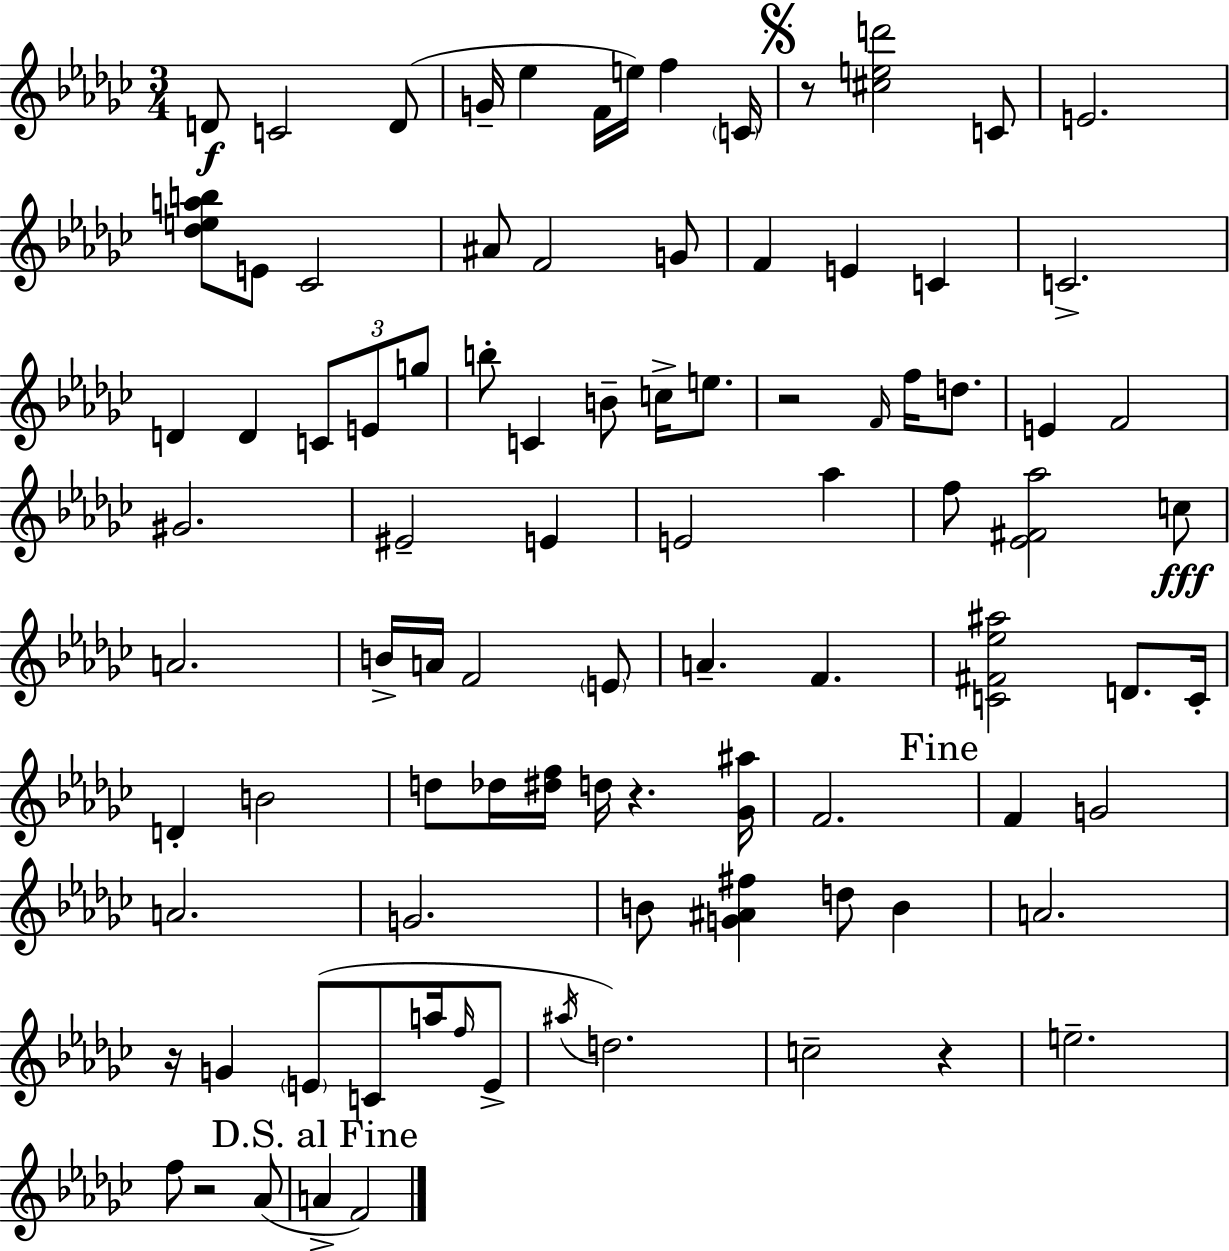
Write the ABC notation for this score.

X:1
T:
M:3/4
L:1/8
K:Ebm
!f!=D =C4 (=D | !tenuto!=G/2 e2 F/2 =e/2) f2 =C/2 !segno!| z [^c=e=d']4 =C | =E6 |
[d=e=a=b] =E C4 | ^A F4 =G | F2 =E2 =C2 | !accent!=C6 |
=D2 =D2 (3=C =E =g | .=b =C2 !tenuto!=B !accent!=c/2 =e3/2 | z4 {F/2} f/2 =d3/2 | =E2 F4 |
^G6 | !tenuto!^E4 =E2 | =E4 a2 | f [E^Fa]4 !fff!=c |
=A6 | !accent!=B/2 =A/2 F4 =E | !tenuto!=A3 F3 | [=C^Fe^a]4 =D3/2 .=C/2 |
.=D2 =B4 | =d _d/2 [^df]/2 =d/2 z3 [G^a]/2 | F6 "^Fine"| F2 =G4 |
=A6 | =G6 | =B [=G^A^f]2 =d =B2 | =A6 |
z/2 =G2 (=E =C =a/2 {f/2} !accent!=E | {/^a/2} =d6) | !tenuto!=c4 z2 | !tenuto!=e6 |
f z4 (A | !accent!=A2 F4) "^D.S. al Fine"|]